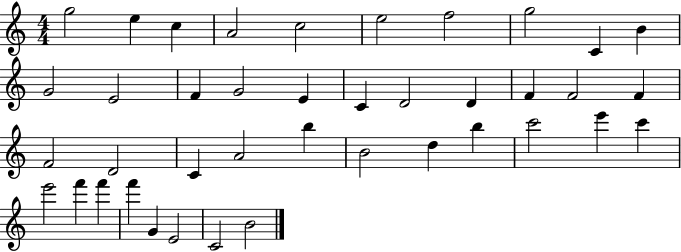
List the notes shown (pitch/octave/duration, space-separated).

G5/h E5/q C5/q A4/h C5/h E5/h F5/h G5/h C4/q B4/q G4/h E4/h F4/q G4/h E4/q C4/q D4/h D4/q F4/q F4/h F4/q F4/h D4/h C4/q A4/h B5/q B4/h D5/q B5/q C6/h E6/q C6/q E6/h F6/q F6/q F6/q G4/q E4/h C4/h B4/h